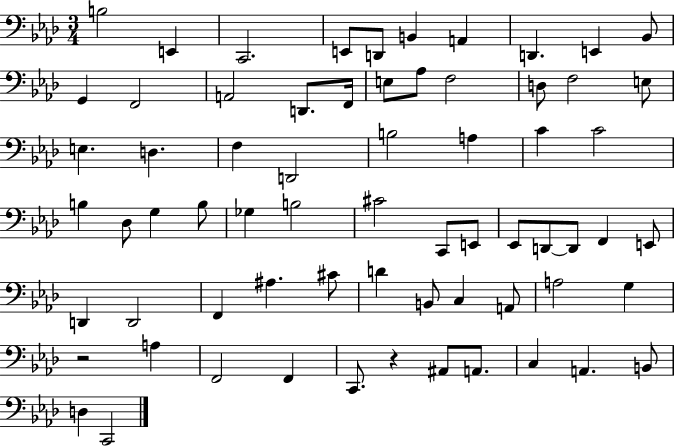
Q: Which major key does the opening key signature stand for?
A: Ab major